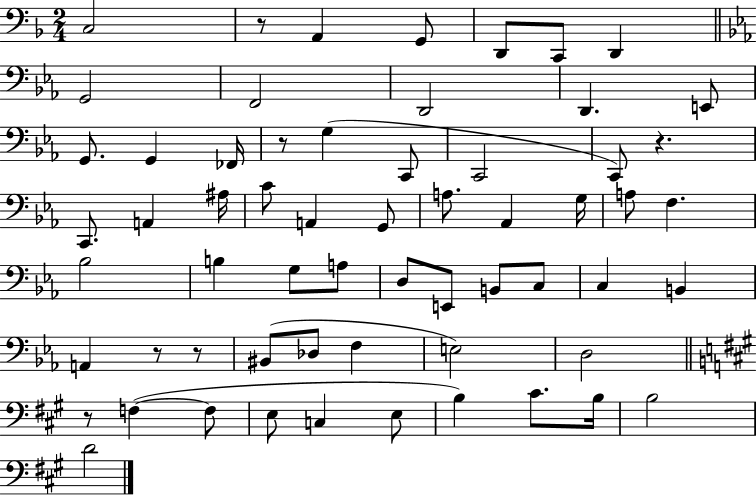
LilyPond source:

{
  \clef bass
  \numericTimeSignature
  \time 2/4
  \key f \major
  c2 | r8 a,4 g,8 | d,8 c,8 d,4 | \bar "||" \break \key ees \major g,2 | f,2 | d,2 | d,4. e,8 | \break g,8. g,4 fes,16 | r8 g4( c,8 | c,2 | c,8) r4. | \break c,8. a,4 ais16 | c'8 a,4 g,8 | a8. aes,4 g16 | a8 f4. | \break bes2 | b4 g8 a8 | d8 e,8 b,8 c8 | c4 b,4 | \break a,4 r8 r8 | bis,8( des8 f4 | e2) | d2 | \break \bar "||" \break \key a \major r8 f4~( f8 | e8 c4 e8 | b4) cis'8. b16 | b2 | \break d'2 | \bar "|."
}